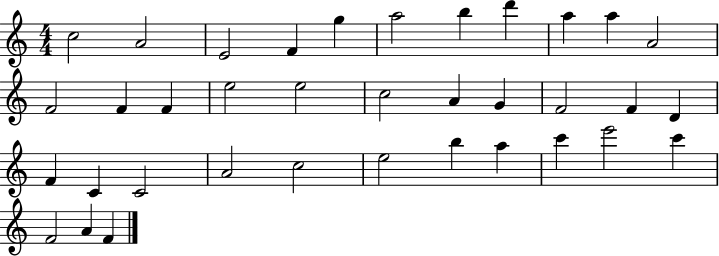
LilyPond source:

{
  \clef treble
  \numericTimeSignature
  \time 4/4
  \key c \major
  c''2 a'2 | e'2 f'4 g''4 | a''2 b''4 d'''4 | a''4 a''4 a'2 | \break f'2 f'4 f'4 | e''2 e''2 | c''2 a'4 g'4 | f'2 f'4 d'4 | \break f'4 c'4 c'2 | a'2 c''2 | e''2 b''4 a''4 | c'''4 e'''2 c'''4 | \break f'2 a'4 f'4 | \bar "|."
}